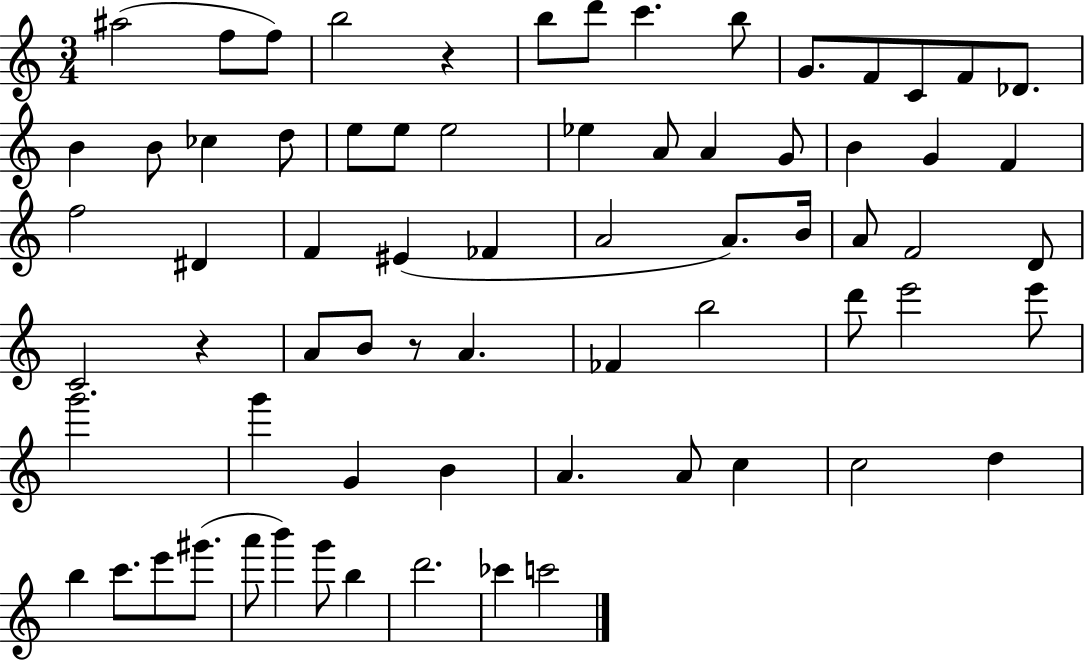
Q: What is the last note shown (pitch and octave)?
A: C6